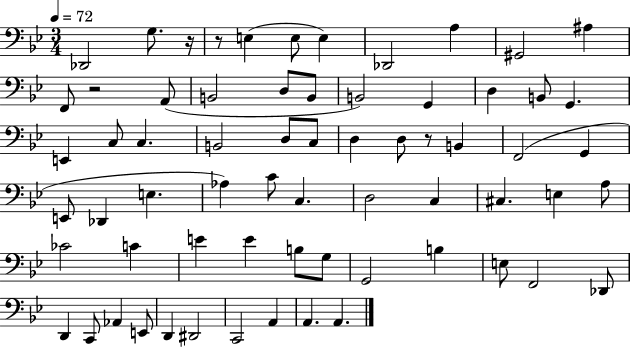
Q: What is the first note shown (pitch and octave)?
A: Db2